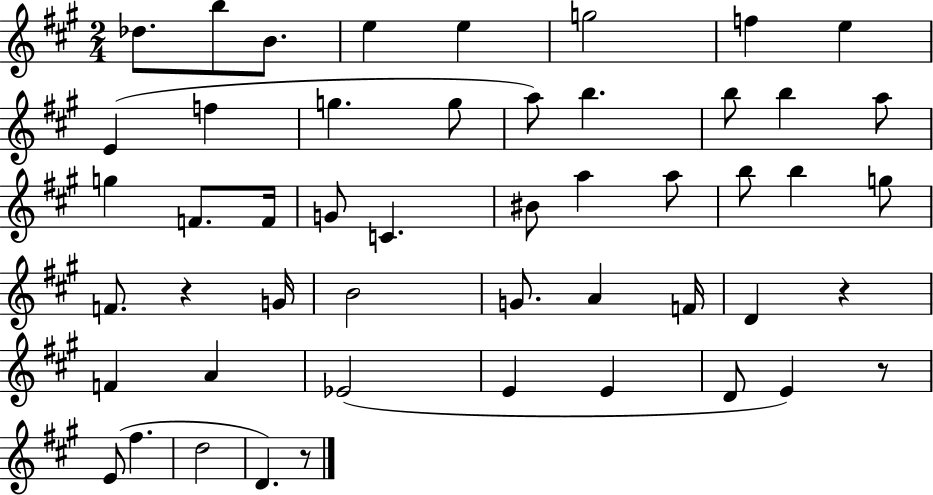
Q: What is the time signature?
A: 2/4